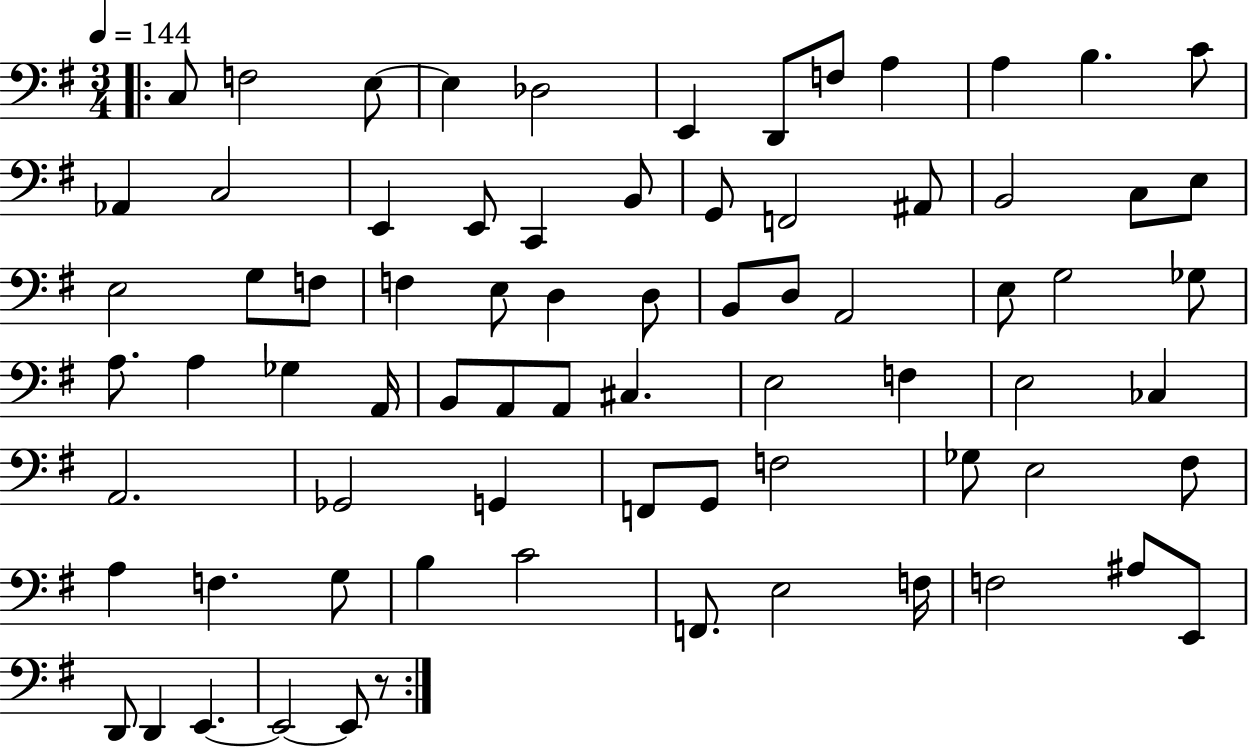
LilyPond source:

{
  \clef bass
  \numericTimeSignature
  \time 3/4
  \key g \major
  \tempo 4 = 144
  \repeat volta 2 { \bar ".|:" c8 f2 e8~ | e4 des2 | e,4 d,8 f8 a4 | a4 b4. c'8 | \break aes,4 c2 | e,4 e,8 c,4 b,8 | g,8 f,2 ais,8 | b,2 c8 e8 | \break e2 g8 f8 | f4 e8 d4 d8 | b,8 d8 a,2 | e8 g2 ges8 | \break a8. a4 ges4 a,16 | b,8 a,8 a,8 cis4. | e2 f4 | e2 ces4 | \break a,2. | ges,2 g,4 | f,8 g,8 f2 | ges8 e2 fis8 | \break a4 f4. g8 | b4 c'2 | f,8. e2 f16 | f2 ais8 e,8 | \break d,8 d,4 e,4.~ | e,2~ e,8 r8 | }
}